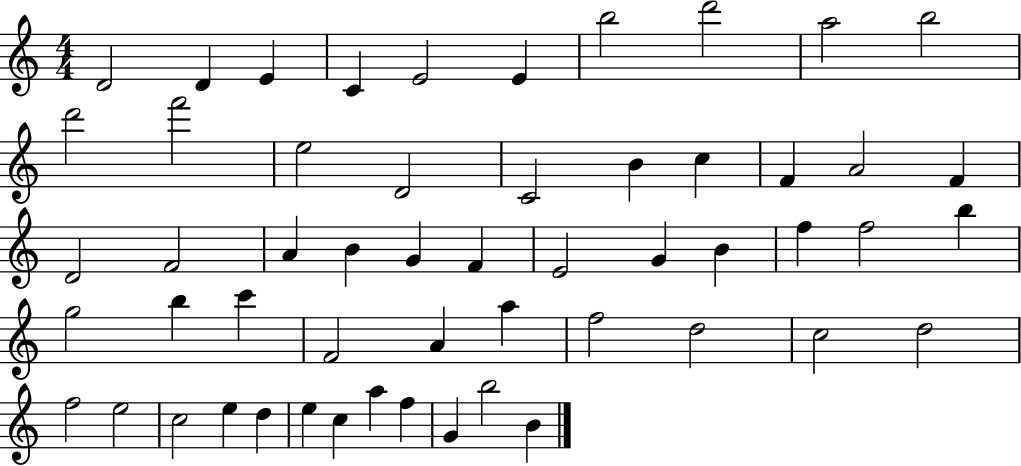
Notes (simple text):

D4/h D4/q E4/q C4/q E4/h E4/q B5/h D6/h A5/h B5/h D6/h F6/h E5/h D4/h C4/h B4/q C5/q F4/q A4/h F4/q D4/h F4/h A4/q B4/q G4/q F4/q E4/h G4/q B4/q F5/q F5/h B5/q G5/h B5/q C6/q F4/h A4/q A5/q F5/h D5/h C5/h D5/h F5/h E5/h C5/h E5/q D5/q E5/q C5/q A5/q F5/q G4/q B5/h B4/q